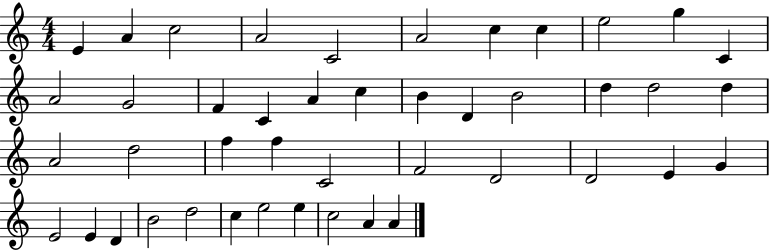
E4/q A4/q C5/h A4/h C4/h A4/h C5/q C5/q E5/h G5/q C4/q A4/h G4/h F4/q C4/q A4/q C5/q B4/q D4/q B4/h D5/q D5/h D5/q A4/h D5/h F5/q F5/q C4/h F4/h D4/h D4/h E4/q G4/q E4/h E4/q D4/q B4/h D5/h C5/q E5/h E5/q C5/h A4/q A4/q